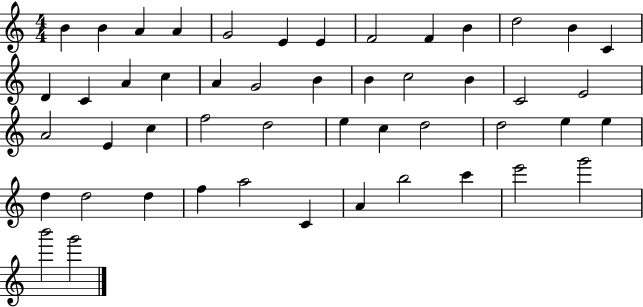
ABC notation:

X:1
T:
M:4/4
L:1/8
K:C
B2 B2 A2 A2 | G4 E2 E2 | F4 F2 B2 | d4 B2 C2 |
D2 C2 A2 c2 | A2 G4 B2 | B2 c4 B2 | C4 E4 |
A4 E2 c2 | f4 d4 | e2 c2 d4 | d4 e2 e2 |
d2 d4 d2 | f2 a4 C2 | A2 b4 c'2 | e'4 g'4 |
b'4 g'4 |]